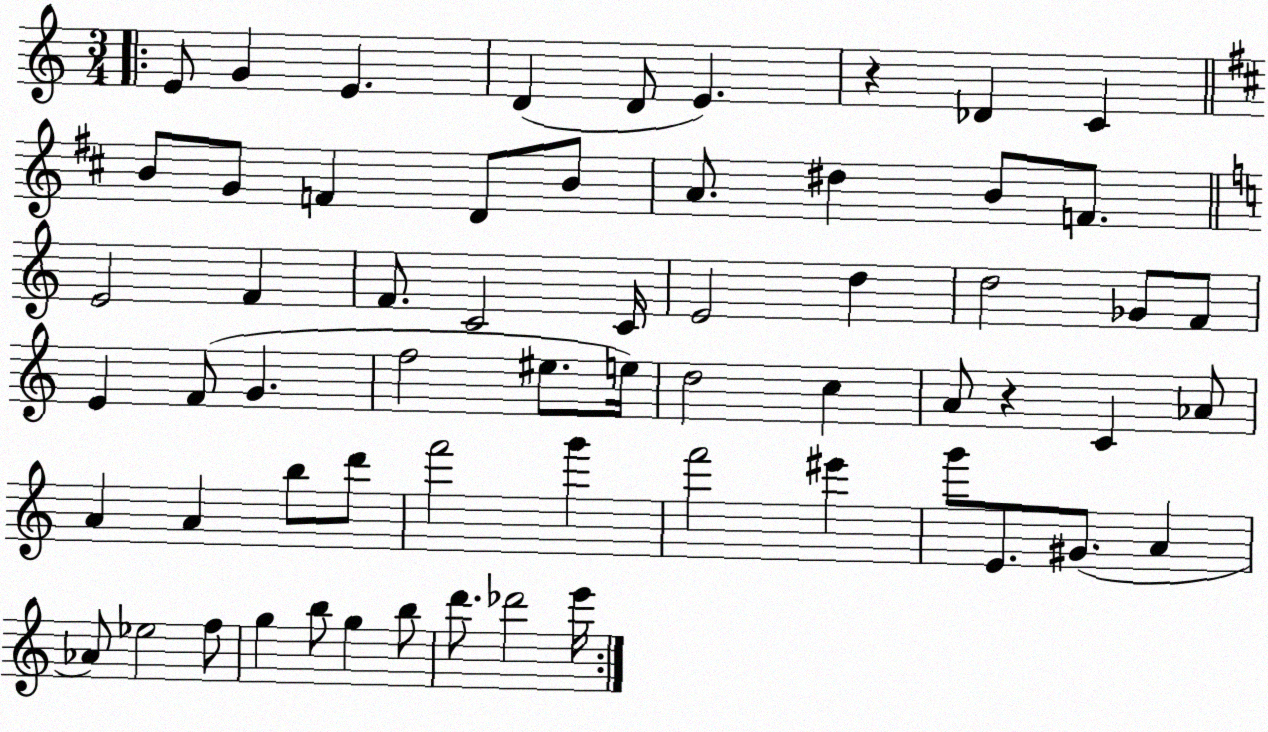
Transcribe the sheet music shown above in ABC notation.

X:1
T:
M:3/4
L:1/8
K:C
|: E G2 E3 | (D2 D E3) | z2 _D2 C2 ||
K:D
B G =F2 D B | A3/2 ^d2 B =F3/2 ||
K:Am
E4 F2 | F3/2 C4 C/2 | E4 d2 | d4 _G F |
E2 (F G3 | f4 ^e3/2 =e/2) | d4 c2 | A z2 C2 _A |
A2 A2 b d' | f'4 g'2 | f'4 ^e'2 | g' E3/2 (^G3/2 A2 |
_A) _e4 f | g2 b g2 b | d'3/2 _d'4 e'/2 :|